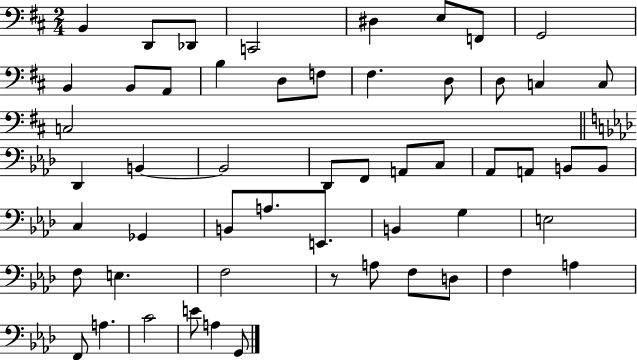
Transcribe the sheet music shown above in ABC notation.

X:1
T:
M:2/4
L:1/8
K:D clef=bass
B,,2 D,, _D,, | =C,,4 | ^D,2 E, =F,, | G,,4 |
B,,2 B,, A,, | B,2 D, =F, | F,3 D, | D, =C,2 =C, |
=C,4 ||
K:Ab clef=bass
D,,2 =B,,2- | =B,,4 | D,, F,, =A,, C, | A,, =A,, =B,, =B,, |
C,2 _G,,2 | =B,, =A,3/2 =E,,3/2 | =B,,2 G,2 | =E,4 |
F, =E,3 | F,4 | z =A, F, =D, | F,2 =A,2 |
F,, =A,3 | C4 | =E =A,2 G,, |]